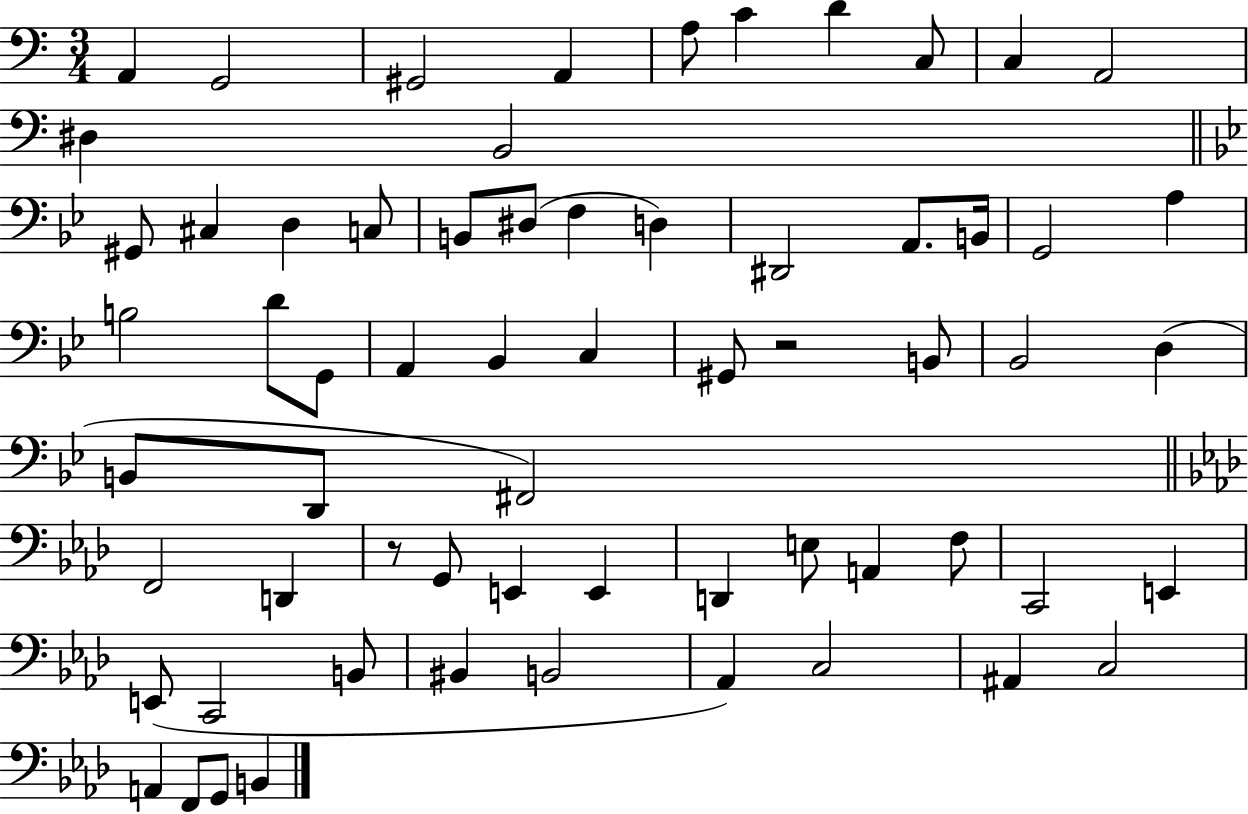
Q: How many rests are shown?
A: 2